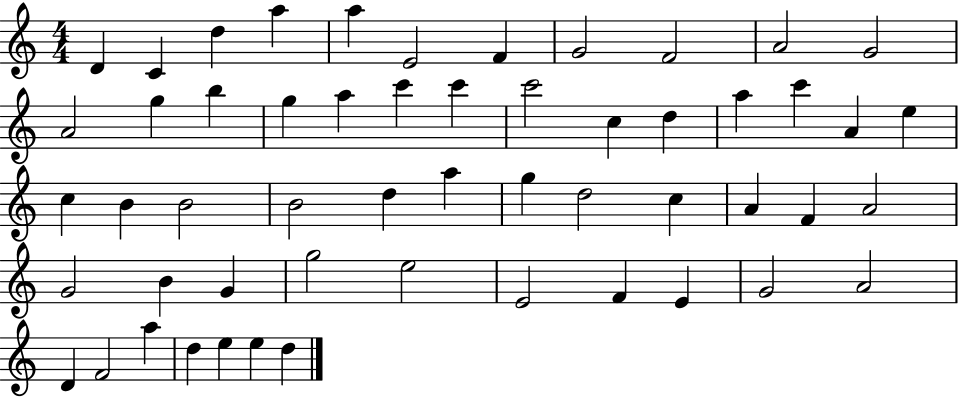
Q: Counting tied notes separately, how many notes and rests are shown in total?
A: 54